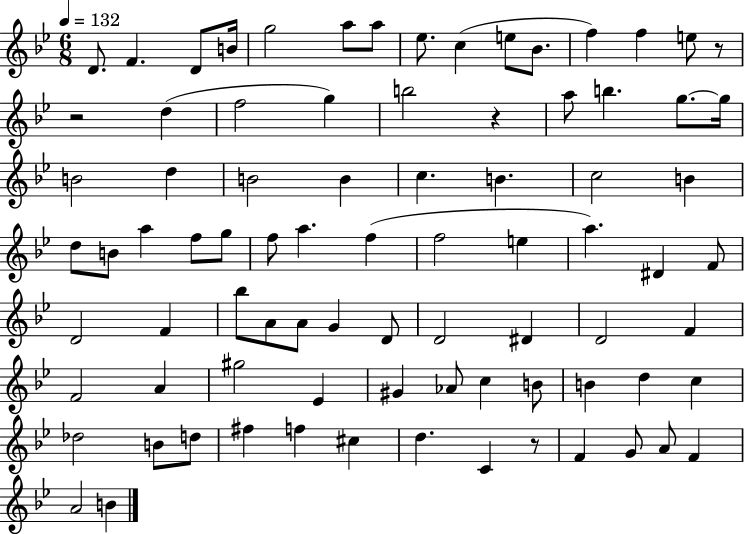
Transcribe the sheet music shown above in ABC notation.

X:1
T:
M:6/8
L:1/8
Q:1/4=132
K:Bb
D3/2 F3 D =B/2 | g4 a a | e3/2 (c2 =e B3/2 | f2) f2 =e z |
z4 (d2 | f4 g2) | =b4 z2 | a =b3 g3/2- g/2 |
=B4 d2 | =B4 =B2 | c3 =B3 | c4 =B2 |
d =B a2 f g | f a3 (f2 | f4 =e2 | a3) ^D2 F |
D4 F2 | b A A G2 D | D4 ^D2 | D4 F2 |
F4 A2 | ^g4 E2 | ^G2 _A c2 =B | =B2 d2 c2 |
_d4 =B =d | ^f2 =f2 ^c2 | d3 C2 z | F2 G A F2 |
A4 =B2 |]